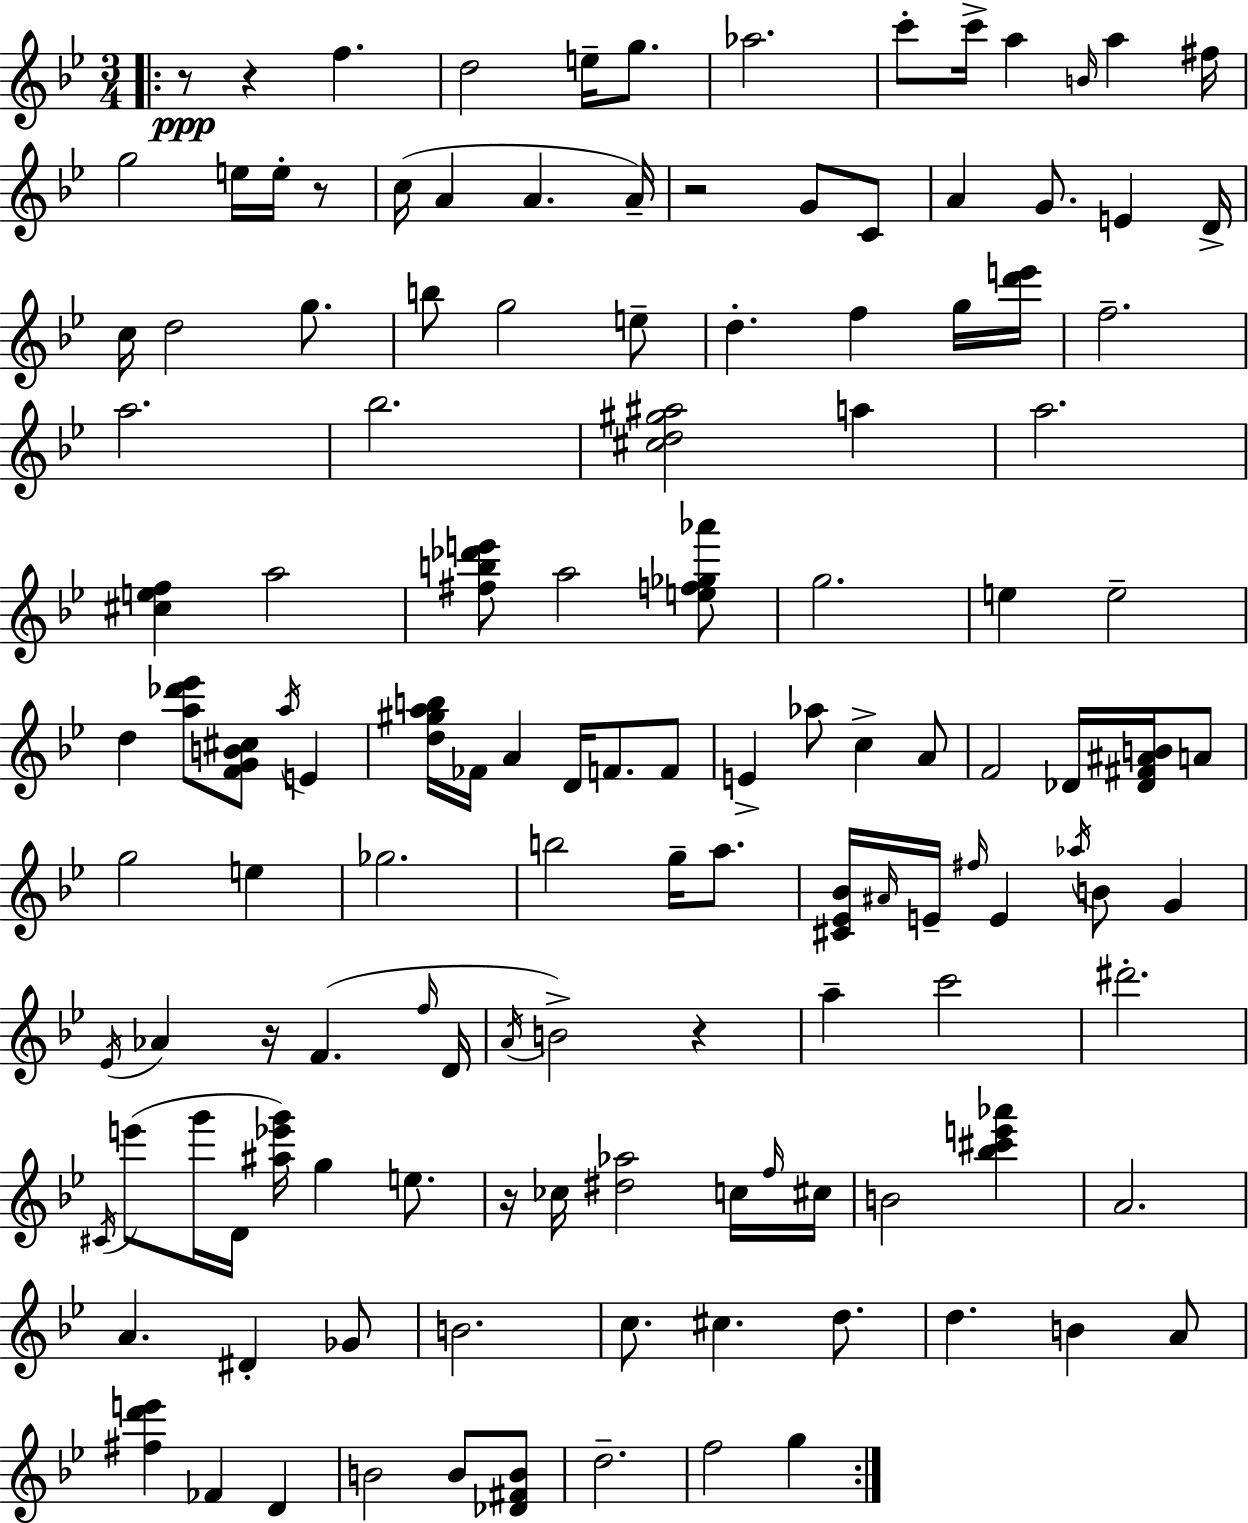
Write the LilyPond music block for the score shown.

{
  \clef treble
  \numericTimeSignature
  \time 3/4
  \key g \minor
  \repeat volta 2 { \bar ".|:" r8\ppp r4 f''4. | d''2 e''16-- g''8. | aes''2. | c'''8-. c'''16-> a''4 \grace { b'16 } a''4 fis''16 | \break g''2 e''16 e''16-. r8 | c''16( a'4 a'4. a'16--) | r2 g'8 c'8 | a'4 g'8. e'4 d'16-> | \break c''16 d''2 g''8. | b''8 g''2 e''8-- | d''4.-. f''4 g''16 <d''' e'''>16 | f''2.-- | \break a''2. | bes''2. | <cis'' d'' gis'' ais''>2 a''4 | a''2. | \break <cis'' e'' f''>4 a''2 | <fis'' b'' des''' e'''>8 a''2 <e'' f'' ges'' aes'''>8 | g''2. | e''4 e''2-- | \break d''4 <a'' des''' ees'''>8 <f' g' b' cis''>8 \acciaccatura { a''16 } e'4 | <d'' gis'' a'' b''>16 fes'16 a'4 d'16 f'8. f'8 | e'4-> aes''8 c''4-> a'8 | f'2 des'16 <des' fis' ais' b'>16 a'8 | \break g''2 e''4 | ges''2. | b''2 g''16-- a''8. | <cis' ees' bes'>16 \grace { ais'16 } e'16-- \grace { fis''16 } e'4 \acciaccatura { aes''16 } b'8 g'4 | \break \acciaccatura { ees'16 } aes'4 r16 f'4.( \grace { f''16 } d'16 | \acciaccatura { a'16 }) b'2-> r4 | a''4-- c'''2 | dis'''2.-. | \break \acciaccatura { cis'16 }( e'''8 g'''16 d'16 <ais'' ees''' g'''>16) g''4 e''8. | r16 ces''16 <dis'' aes''>2 c''16 \grace { f''16 } cis''16 | b'2 <bes'' cis''' e''' aes'''>4 | a'2. | \break a'4. dis'4-. ges'8 | b'2. | c''8. cis''4. d''8. | d''4. b'4 a'8 | \break <fis'' d''' e'''>4 fes'4 d'4 | b'2 b'8 <des' fis' b'>8 | d''2.-- | f''2 g''4 | \break }
}